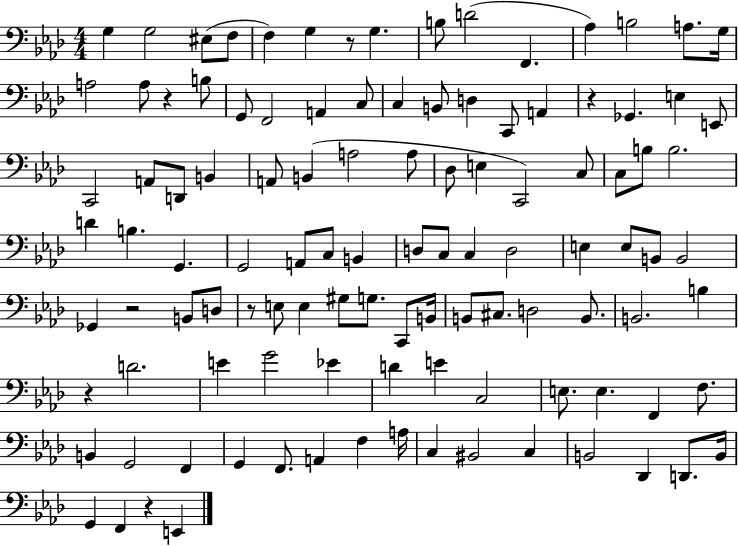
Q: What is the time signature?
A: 4/4